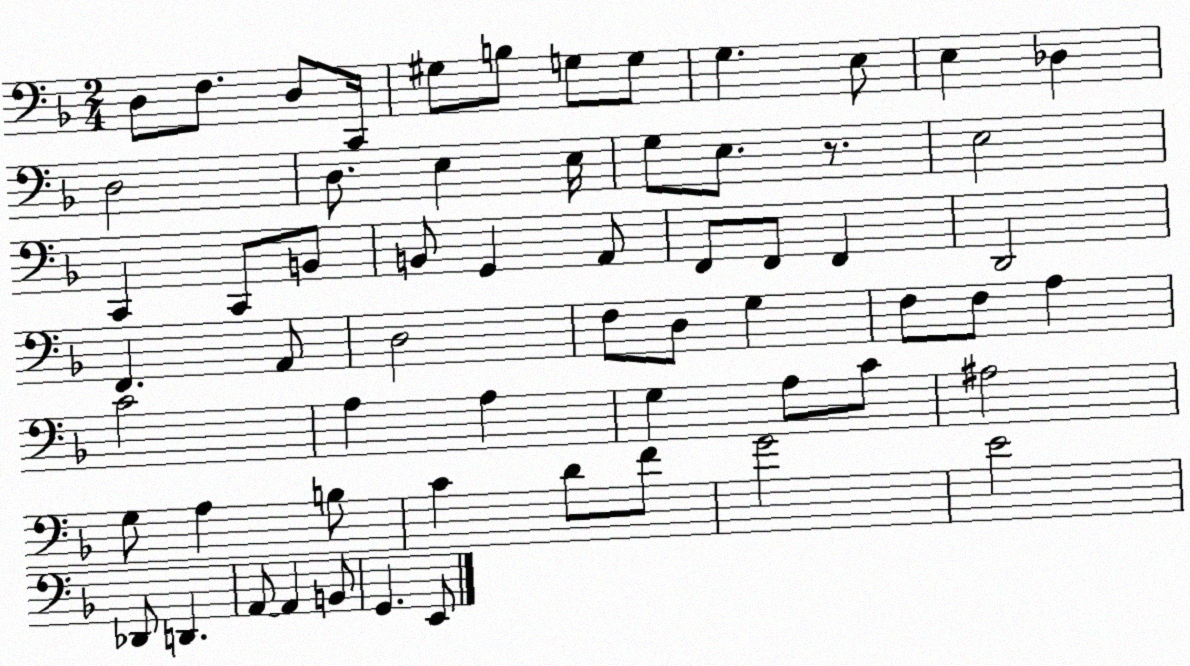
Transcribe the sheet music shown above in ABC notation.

X:1
T:
M:2/4
L:1/8
K:F clef=bass
D, F,3/2 D, C,,/2 | ^G, =B, =G, =G, | G,3 E, | E,2 _D,2 |
D,4 | D,3/2 E,2 E,/2 | G, E,3/2 z3/2 | E,4 |
C,,2 C,, =B,, | =B,, G,,2 A,, | F,, F,, F,,2 | D,,4 |
F,,3 A,, | D,4 | F, D, G,2 | F, F, A,2 |
C4 | A,2 A,2 | G,2 A, C | ^A,4 |
G, A,2 =B, | C2 D F | G4 | E4 |
_D,, =D,,3 | A,,- A,,2 =B,, | G,,3 E,, |]